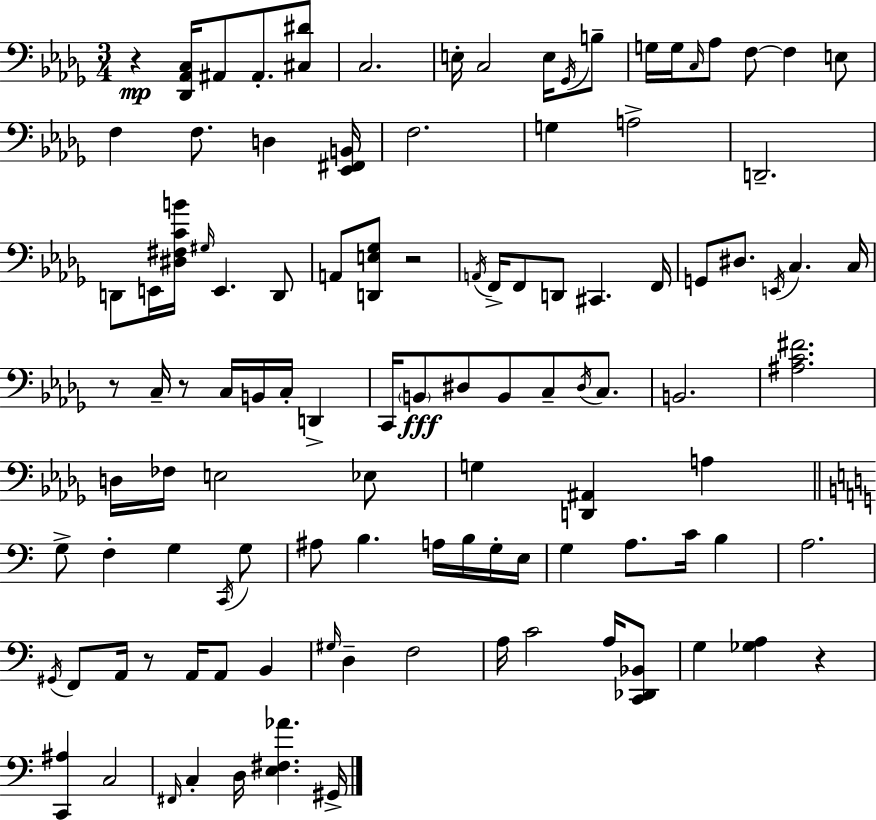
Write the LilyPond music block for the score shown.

{
  \clef bass
  \numericTimeSignature
  \time 3/4
  \key bes \minor
  r4\mp <des, aes, c>16 ais,8 ais,8.-. <cis dis'>8 | c2. | e16-. c2 e16 \acciaccatura { ges,16 } b8-- | g16 g16 \grace { c16 } aes8 f8~ f4 e8 | \break f4 f8. d4 <ees, fis, b,>16 | f2. | g4 a2-> | d,2.-- | \break d,8 e,16 <dis fis c' b'>16 \grace { gis16 } e,4. d,8 | a,8 <d, e ges>8 r2 | \acciaccatura { a,16 } f,16-> f,8 d,8 cis,4. f,16 | g,8 dis8. \acciaccatura { e,16 } c4. c16 | \break r8 c16-- r8 c16 b,16 c16-. d,4-> | c,16 \parenthesize b,8\fff dis8 b,8 c8-- \acciaccatura { dis16 } c8. | b,2. | <ais c' fis'>2. | \break d16 fes16 e2 ees8 | g4 <d, ais,>4 a4 | \bar "||" \break \key c \major g8-> f4-. g4 \acciaccatura { c,16 } g8 | ais8 b4. a16 b16 g16-. e16 | g4 a8. c'16 b4 | a2. | \break \acciaccatura { gis,16 } f,8 a,16 r8 a,16 a,8 b,4 | \grace { gis16 } d4-- f2 | a16 c'2 a16 <c, des, bes,>8 | g4 <ges a>4 r4 | \break <c, ais>4 c2 | \grace { fis,16 } c4-. d16 <e fis aes'>4. gis,16-> | \bar "|."
}